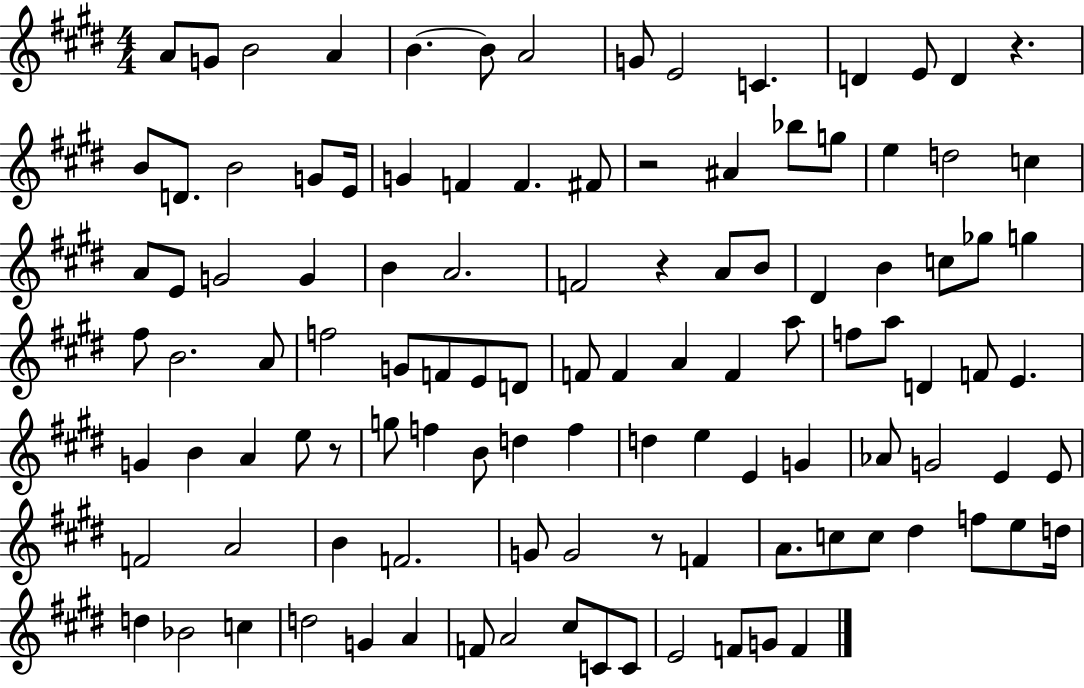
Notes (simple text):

A4/e G4/e B4/h A4/q B4/q. B4/e A4/h G4/e E4/h C4/q. D4/q E4/e D4/q R/q. B4/e D4/e. B4/h G4/e E4/s G4/q F4/q F4/q. F#4/e R/h A#4/q Bb5/e G5/e E5/q D5/h C5/q A4/e E4/e G4/h G4/q B4/q A4/h. F4/h R/q A4/e B4/e D#4/q B4/q C5/e Gb5/e G5/q F#5/e B4/h. A4/e F5/h G4/e F4/e E4/e D4/e F4/e F4/q A4/q F4/q A5/e F5/e A5/e D4/q F4/e E4/q. G4/q B4/q A4/q E5/e R/e G5/e F5/q B4/e D5/q F5/q D5/q E5/q E4/q G4/q Ab4/e G4/h E4/q E4/e F4/h A4/h B4/q F4/h. G4/e G4/h R/e F4/q A4/e. C5/e C5/e D#5/q F5/e E5/e D5/s D5/q Bb4/h C5/q D5/h G4/q A4/q F4/e A4/h C#5/e C4/e C4/e E4/h F4/e G4/e F4/q